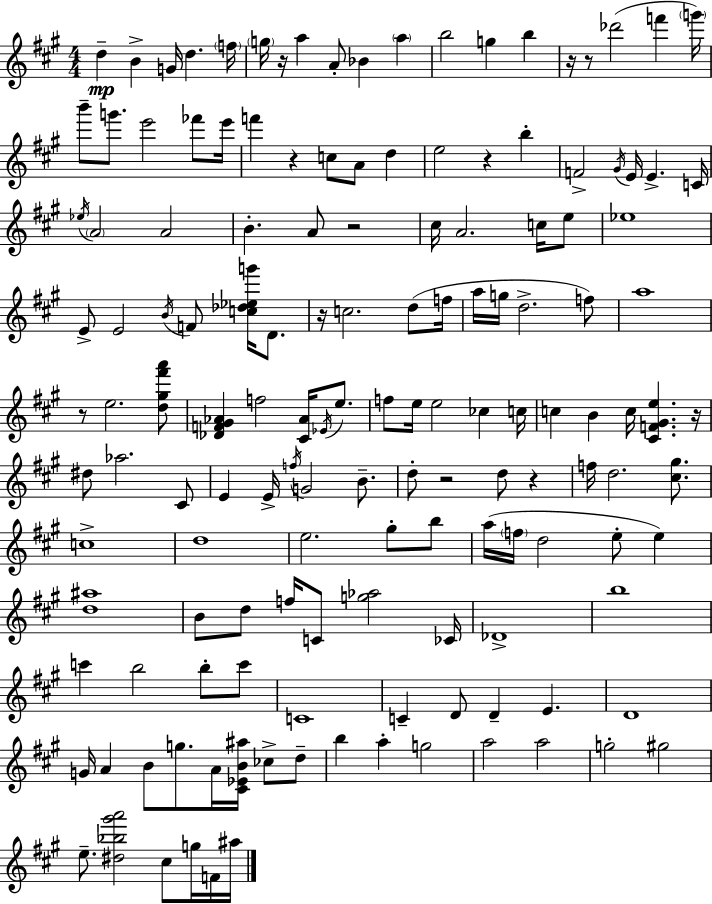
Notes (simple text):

D5/q B4/q G4/s D5/q. F5/s G5/s R/s A5/q A4/e Bb4/q A5/q B5/h G5/q B5/q R/s R/e Db6/h F6/q G6/s B6/e G6/e. E6/h Fb6/e E6/s F6/q R/q C5/e A4/e D5/q E5/h R/q B5/q F4/h {G#4/s} E4/s E4/q. C4/s {Eb5/s} A4/h A4/h B4/q. A4/e R/h C#5/s A4/h. C5/s E5/e Eb5/w E4/e E4/h {B4/s} F4/e [C5,Db5,Eb5,G6]/s D4/e. R/s C5/h. D5/e F5/s A5/s G5/s D5/h. F5/e A5/w R/e E5/h. [D5,G#5,F#6,A6]/e [Db4,F4,G#4,Ab4]/q F5/h [C#4,Ab4]/s {Eb4/s} E5/e. F5/e E5/s E5/h Cb5/q C5/s C5/q B4/q C5/s [C#4,F4,G#4,E5]/q. R/s D#5/e Ab5/h. C#4/e E4/q E4/s {F5/s} G4/h B4/e. D5/e R/h D5/e R/q F5/s D5/h. [C#5,G#5]/e. C5/w D5/w E5/h. G#5/e B5/e A5/s F5/s D5/h E5/e E5/q [D5,A#5]/w B4/e D5/e F5/s C4/e [G5,Ab5]/h Cb4/s Db4/w B5/w C6/q B5/h B5/e C6/e C4/w C4/q D4/e D4/q E4/q. D4/w G4/s A4/q B4/e G5/e. A4/s [C#4,Eb4,B4,A#5]/s Cb5/e D5/e B5/q A5/q G5/h A5/h A5/h G5/h G#5/h E5/e. [D#5,Bb5,G#6,A6]/h C#5/e G5/s F4/s A#5/s